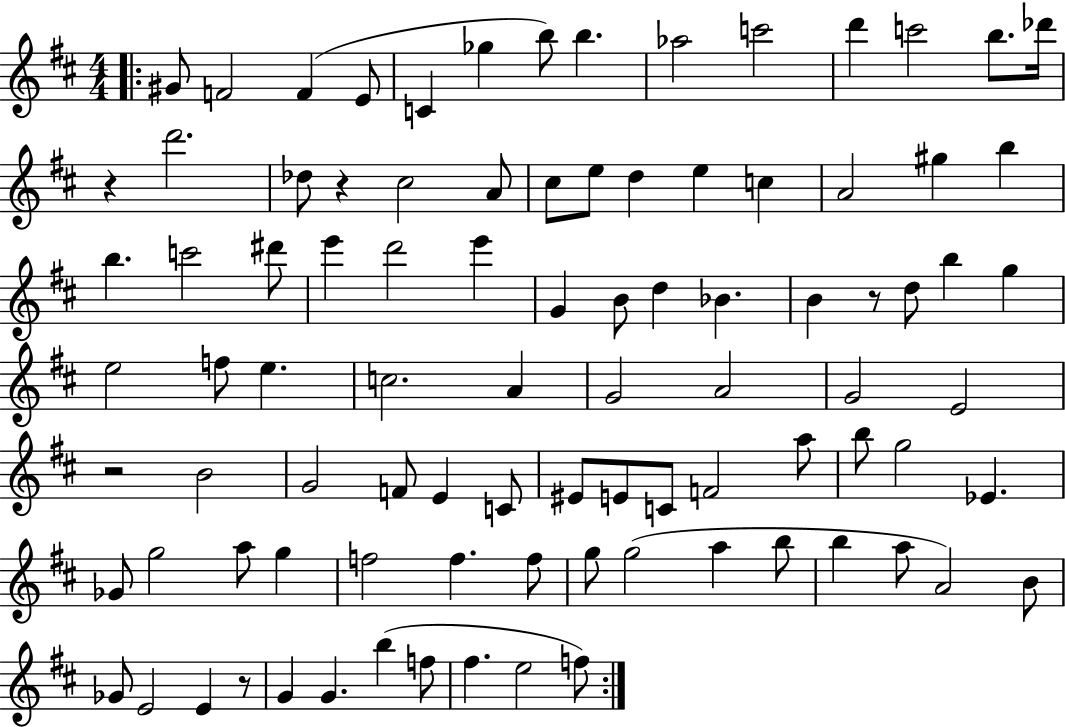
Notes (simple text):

G#4/e F4/h F4/q E4/e C4/q Gb5/q B5/e B5/q. Ab5/h C6/h D6/q C6/h B5/e. Db6/s R/q D6/h. Db5/e R/q C#5/h A4/e C#5/e E5/e D5/q E5/q C5/q A4/h G#5/q B5/q B5/q. C6/h D#6/e E6/q D6/h E6/q G4/q B4/e D5/q Bb4/q. B4/q R/e D5/e B5/q G5/q E5/h F5/e E5/q. C5/h. A4/q G4/h A4/h G4/h E4/h R/h B4/h G4/h F4/e E4/q C4/e E#4/e E4/e C4/e F4/h A5/e B5/e G5/h Eb4/q. Gb4/e G5/h A5/e G5/q F5/h F5/q. F5/e G5/e G5/h A5/q B5/e B5/q A5/e A4/h B4/e Gb4/e E4/h E4/q R/e G4/q G4/q. B5/q F5/e F#5/q. E5/h F5/e